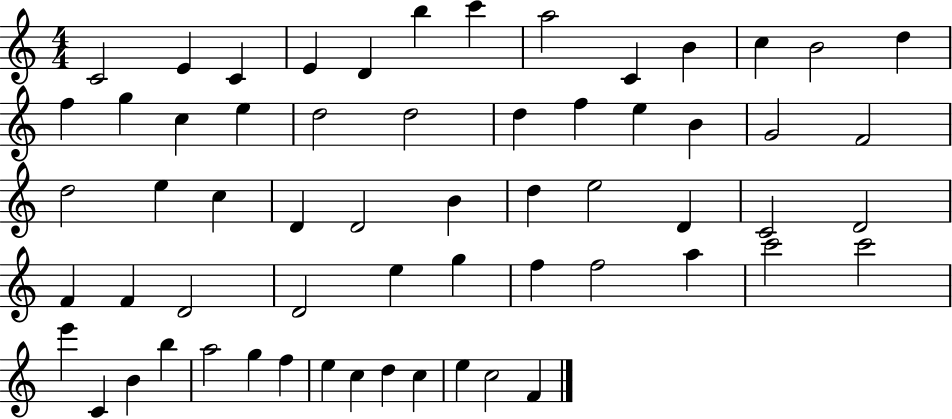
{
  \clef treble
  \numericTimeSignature
  \time 4/4
  \key c \major
  c'2 e'4 c'4 | e'4 d'4 b''4 c'''4 | a''2 c'4 b'4 | c''4 b'2 d''4 | \break f''4 g''4 c''4 e''4 | d''2 d''2 | d''4 f''4 e''4 b'4 | g'2 f'2 | \break d''2 e''4 c''4 | d'4 d'2 b'4 | d''4 e''2 d'4 | c'2 d'2 | \break f'4 f'4 d'2 | d'2 e''4 g''4 | f''4 f''2 a''4 | c'''2 c'''2 | \break e'''4 c'4 b'4 b''4 | a''2 g''4 f''4 | e''4 c''4 d''4 c''4 | e''4 c''2 f'4 | \break \bar "|."
}